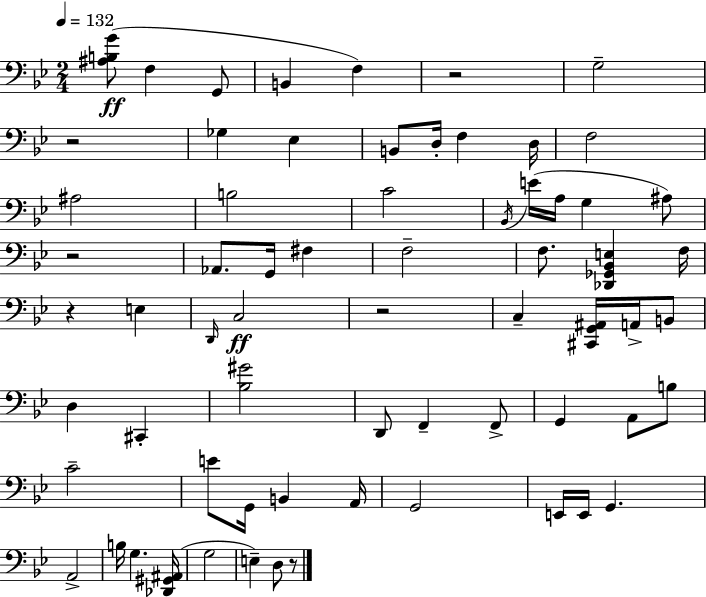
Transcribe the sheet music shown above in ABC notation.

X:1
T:
M:2/4
L:1/8
Q:1/4=132
K:Gm clef=bass
(!ff![^A,=B,G] F,2 G,, | =B,,2 F,2) | z4 | !tenuto!G,4 |
z4 | _G,2 E,2 | =B,, .D,/2 F,2 D,/2 | F,4 |
^A,4 | =B,4 | C4 | {/B,,/2} (=E/2 A,/2 G,2 ^A,) |
z4 | _A,,3/2 G,,/2 ^F,2 | !tenuto!F,4 | F,3/2 [_D,,_G,,B,,=E,]2 F,/2 |
z2 =E,2 | {D,,/2} !ff!C,4 | z4 | !tenuto!C,2 [^C,,G,,^A,,]/2 !accent!=A,,/2 =B,, |
D,2 .^C,,2 | [B,^G]4 | D,, !tenuto!F,,2 !accent!F,, | G,,2 A,, =B, |
!tenuto!C4 | =E G,,/2 =B,,2 A,,/2 | G,,4 | =E,,/2 =E,,/2 G,,3 |
!accent!A,,4 | =B,/2 G,3 ([_D,,^G,,^A,,]/2 | G,4 | !tenuto!=E,2) D, z |]